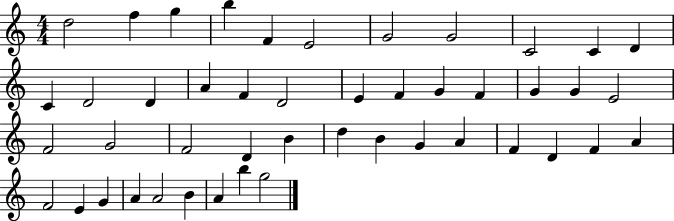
D5/h F5/q G5/q B5/q F4/q E4/h G4/h G4/h C4/h C4/q D4/q C4/q D4/h D4/q A4/q F4/q D4/h E4/q F4/q G4/q F4/q G4/q G4/q E4/h F4/h G4/h F4/h D4/q B4/q D5/q B4/q G4/q A4/q F4/q D4/q F4/q A4/q F4/h E4/q G4/q A4/q A4/h B4/q A4/q B5/q G5/h